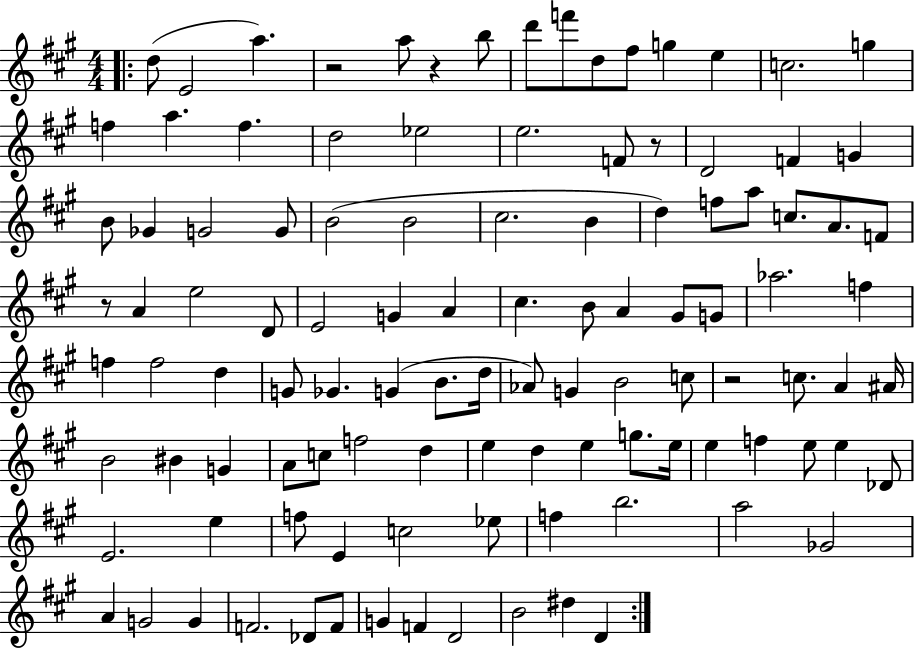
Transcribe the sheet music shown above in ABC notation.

X:1
T:
M:4/4
L:1/8
K:A
|: (d E4 a3) | z4 a z2 b | d' =f' d ^f =g2 e2 | =c6 =g2 |
=f2 a3 =f3 | d4 _e4 | e6 =F z | D4 =F2 =G2 |
B _G2 =G4 =G | (B4 B4 | c6 B2 | d2) =f a =c3/2 A3/2 =F |
z A2 e4 D | E4 =G2 A2 | c3 B A2 G =G | _a6 =f2 |
=f2 =f4 d2 | =G _G3 (=G2 B3/2 d/2 | _A) =G2 B4 =c | z4 =c3/2 A2 ^A/2 |
B4 ^B2 =G2 | A =c =f4 d2 | e2 d2 e2 =g3/2 e/2 | e2 =f2 e e2 _D |
E6 e2 | =f E2 =c4 _e | =f2 b6 | a4 _G4 |
A2 =G4 =G2 | =F6 _D =F | =G2 =F2 D4 | B4 ^d2 =D2 :|